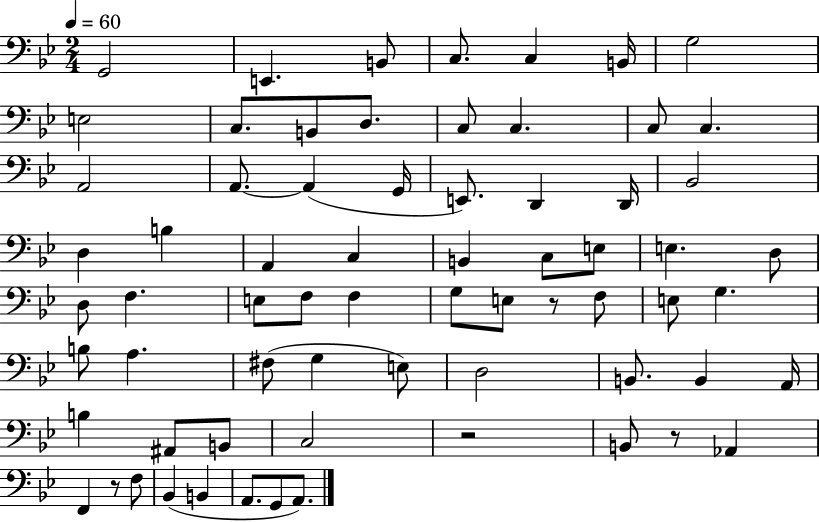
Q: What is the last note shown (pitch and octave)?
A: A2